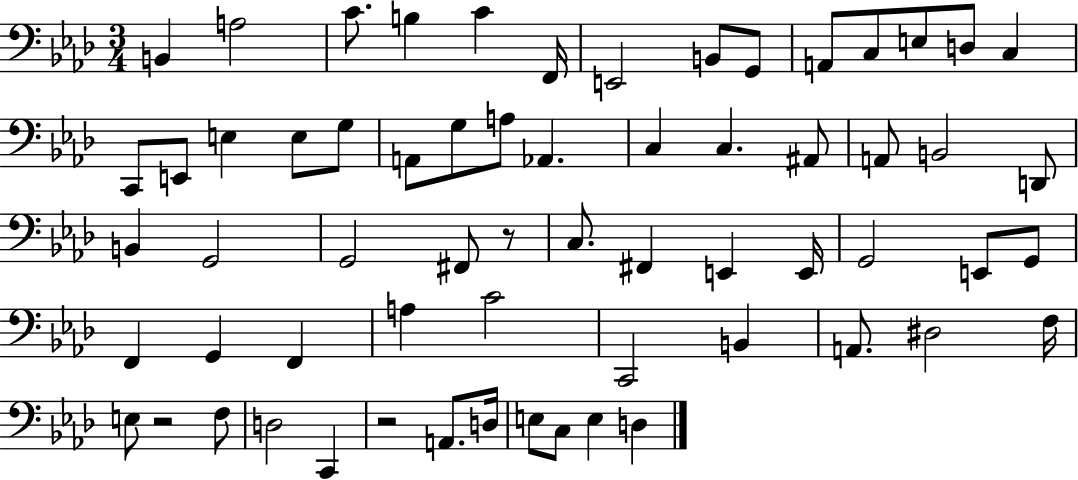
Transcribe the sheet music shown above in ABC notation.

X:1
T:
M:3/4
L:1/8
K:Ab clef=bass
=B,,2 =A,4 | C3/2 =B,2 C2 F,,/2 | =E,,4 =B,, G,, | =A,, C, =E, =D, C,2 |
C,, =E,, =E,2 =E, G, | =A,, G, =A, _A,,3 | C,2 C,3 ^A,, | =A,, =B,,4 =D,, |
=B,,2 G,,4 | G,,4 ^F,, z | C,3/2 ^F,,2 =E,,2 =E,,/2 | G,,4 =E,, G,, |
F,,2 G,,2 F,,2 | =A,2 C4 | C,,4 =B,,2 | =A,,3/2 ^D,4 F,/2 |
=E, z4 F, | =D,4 C,,2 | z4 =A,,3/2 =D,/2 | =E, C, =E,2 =D,2 |]